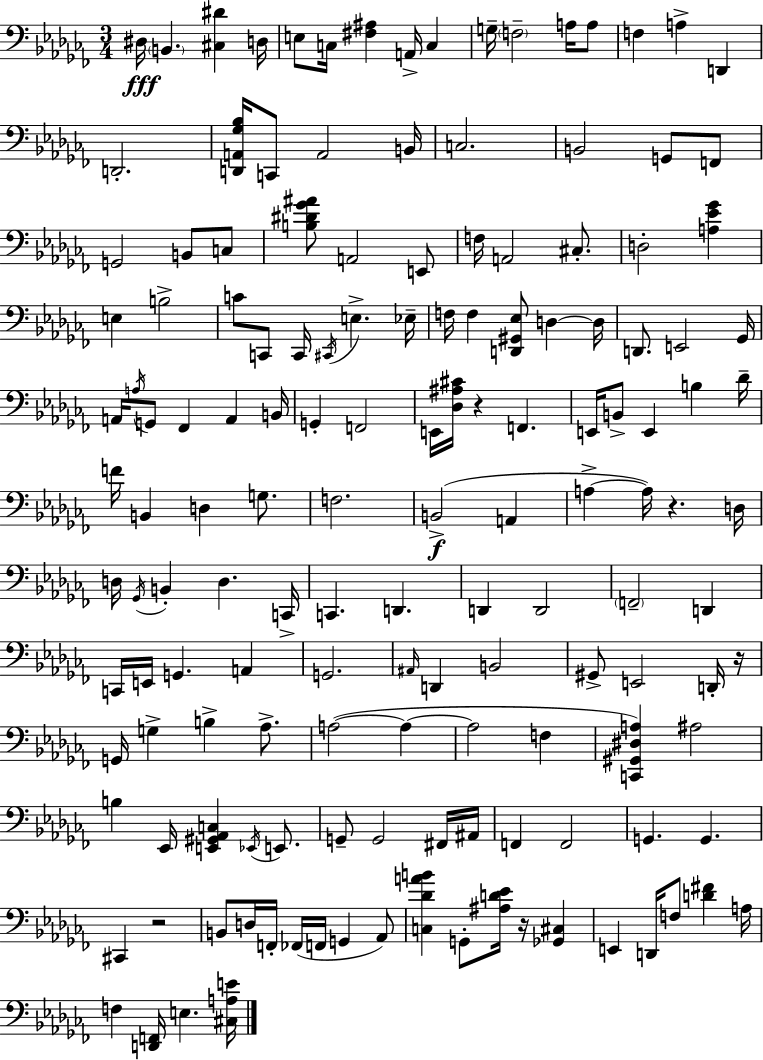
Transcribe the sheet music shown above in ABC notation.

X:1
T:
M:3/4
L:1/8
K:Abm clef=bass
!fff!^D,/2 =B,,3 [^C,^D]2 =D,/2 | =E, =C,/2 [^F,^A,]2 !accent!=A,,/2 =C,2 | !tenuto!=G,/2 !tenuto!=F,4 =A,/2 =A, | =F,2 !accent!=A,2 =D,,2 |
.=D,,6 | [=D,,=A,,G,B,]/2 =C,, =A,,4 =B,,/2 | =C,6 | =B,,4 =G,, =F,, |
=G,,4 =B,, =C, | [=B,^DG^A] =A,,4 =E,, | =F,/2 =A,,4 .^C,3/2 | .=D,4 [=A,EG]2 |
=E,2 !accent!=B,4 | =C =C,, =C,,/2 {/^C,,/2} !accent!=E,3 !tenuto!_E,/2 | =F,/2 =F,2 [=D,,^G,,E,] =D,2- =D,/2 | =D,,3/2 =E,,4 G,,/2 |
=A,,/2 {/=A,/2} =G,, F,,2 =A,,2 =B,,/2 | .=G,,2 =F,,4 | =E,,/2 [D,^A,^C]/2 z2 =F,,3 | =E,,/2 !accent!=B,, =E,,2 =B,2 !tenuto!D/2 |
=F/2 =B,,2 =D,2 =G,3/2 | =F,6 | (!f!!accent!=B,,4 =A,,2 | !accent!=A,2- =A,/2) z3 =D,/2 |
=D,/2 {/G,,/2} .=B,,2 =D,3 !accent!=C,,/2 | =C,,3 =D,,3 | =D,,2 =D,,4 | !tenuto!=F,,4 =D,,2 |
=C,,/2 =E,,/2 =G,,3 =A,,2 | =G,,6 | {^A,,/2} =D,,2 =B,,4 | !accent!^G,, =E,,4 .=D,,/2 z/2 |
=G,,/2 !accent!=G,2 !accent!=B,2 !accent!A,3/2 | (=A,4- =A,2- | =A,4 =F,2 | [=C,,^G,,^D,=A,]2) ^A,4 |
=B,2 E,,/2 [=E,,^G,,A,,=C,]2 {/_E,,/2} =E,,3/2 | !tenuto!=G,, =G,,4 ^F,,/2 ^A,,/2 | =F,,2 =F,,4 | =G,,3 =G,,3 |
^C,,2 z4 | =B,, =D,/2 .=F,,/2 (_F,,/2 =F,,/2 =G,,2 A,,) | [=C,D=A=B]2 .=G,, [^A,=DE]/2 z/2 [_G,,^C,]2 | =E,,2 =D,,/2 =F, [=D^F]2 =A,/2 |
=F,2 [=D,,=F,,]/2 =E,3 [^C,=A,=E]/2 |]